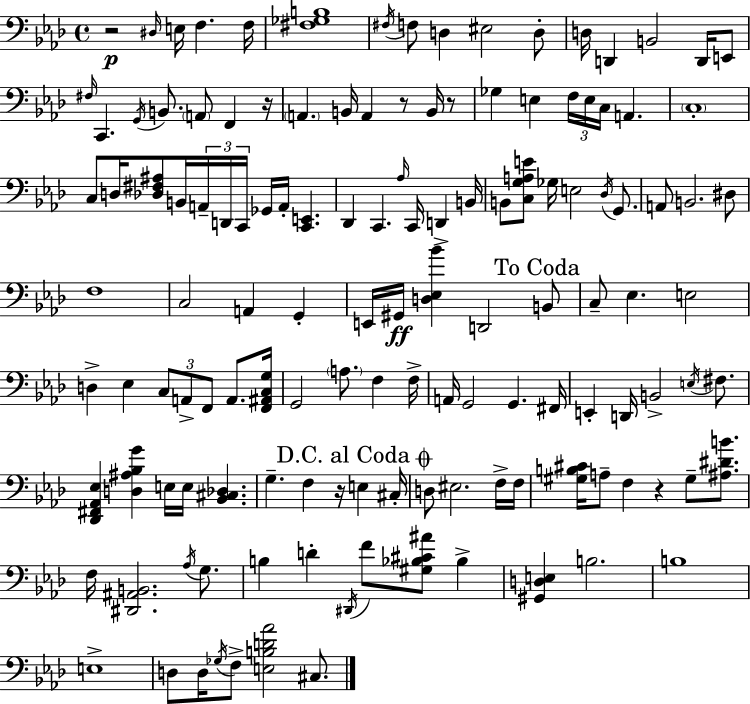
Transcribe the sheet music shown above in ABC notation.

X:1
T:
M:C
L:1/8
K:Ab clef=bass
!p!z4 {^D,/2} =E,/2 F,3 F,/2 | [^F,_G,=B,]8 | {/^F,/2} =F, =D,2 ^E,4 .=D, | =D,/2 =D,,2 =B,,4 =D,,/2 =E,, |
{^F,/2} C,,3 {/G,,/2} =B,,3/2 =A,, =F,,2 z/2 | =A,,3 =B,,/2 =A,,2 z =B,,/2 z | _G,2 =E,2 (3F,/2 =E,/2 C,/2 =A,,3 | .C,8 |
C, =D,/2 [_D,^F,^A,] =B,,/2 (3!tenuto!=A,,/2 =D,,/2 C,,/2 _G,,/2 .=A,,/2 [C,,=E,,]3 | D,,2 C,,3 {A,/2} C,,/2 !accent!=D,,2 =B,,/2 | =B,, [C,G,=A,=E] _G,/2 =E,4 {/D,/2} =G,,3/2 | =A,, =B,,6 ^D, |
F,8 | C,4 =A,,2 .G,,2 | =E,,/2 !ff!^G,,/2 [=D,_E,B]2 =D,,4 =B,, "^To Coda"| !tenuto!C, E,3 =E,4 |
!accent!=D,2 E,2 (3C, !accent!=A,, F,, =A,,3/2 [F,,^A,,C,G,]/2 | G,,4 =A,3/2 F,2 !accent!F,/2 | =A,,/2 G,,4 G,,3 ^F,,/2 | .=E,,2 =D,,/2 !accent!=B,,4 {/=E,/2} ^F,3/2 |
[D,,^F,,A,,E,]2 [=D,^A,B,G]2 =E,/2 =E,/2 [B,,^C,_D,]3 | !tenuto!G,3 F,2 z/2 =E,2 .^C,/2 "^D.C. al Coda"| !coda!=D, ^E,6 !accent!F,/2 F,/2 | [^G,=B,^C]/2 !tenuto!=A, F,2 z2 !tenuto!^G, [^A,^D=B]3/2 |
F,/2 [^D,,^A,,=B,,]6 {/_A,/2} G,3/2 | =B,2 .=D2 {/^D,,/2} F [^G,_B,^C^A] !accent!_B,2 | [^G,,=D,=E,]2 =B,6 | =B,8 |
!accent!=E,8 | =D, =D,/2 {/_G,/2} !accent!F, [=E,=B,=DA]4 ^C,3/2 |]